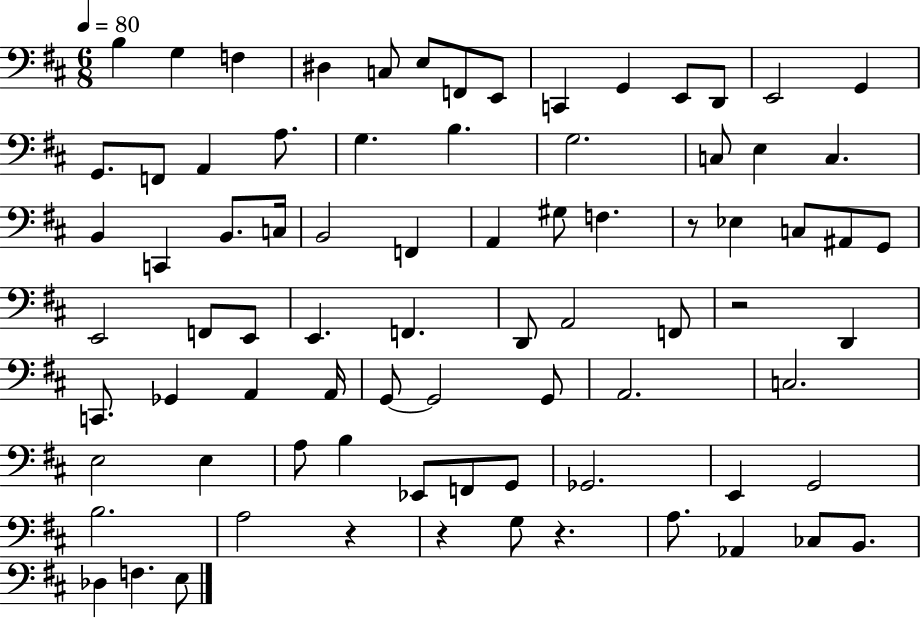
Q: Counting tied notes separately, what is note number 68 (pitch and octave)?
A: G3